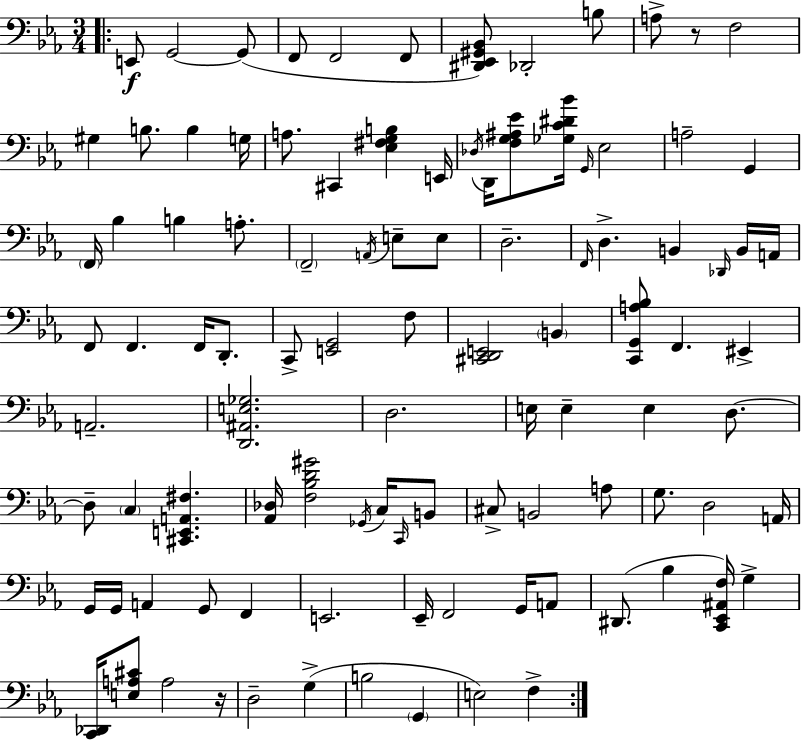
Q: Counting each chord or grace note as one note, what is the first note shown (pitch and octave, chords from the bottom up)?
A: E2